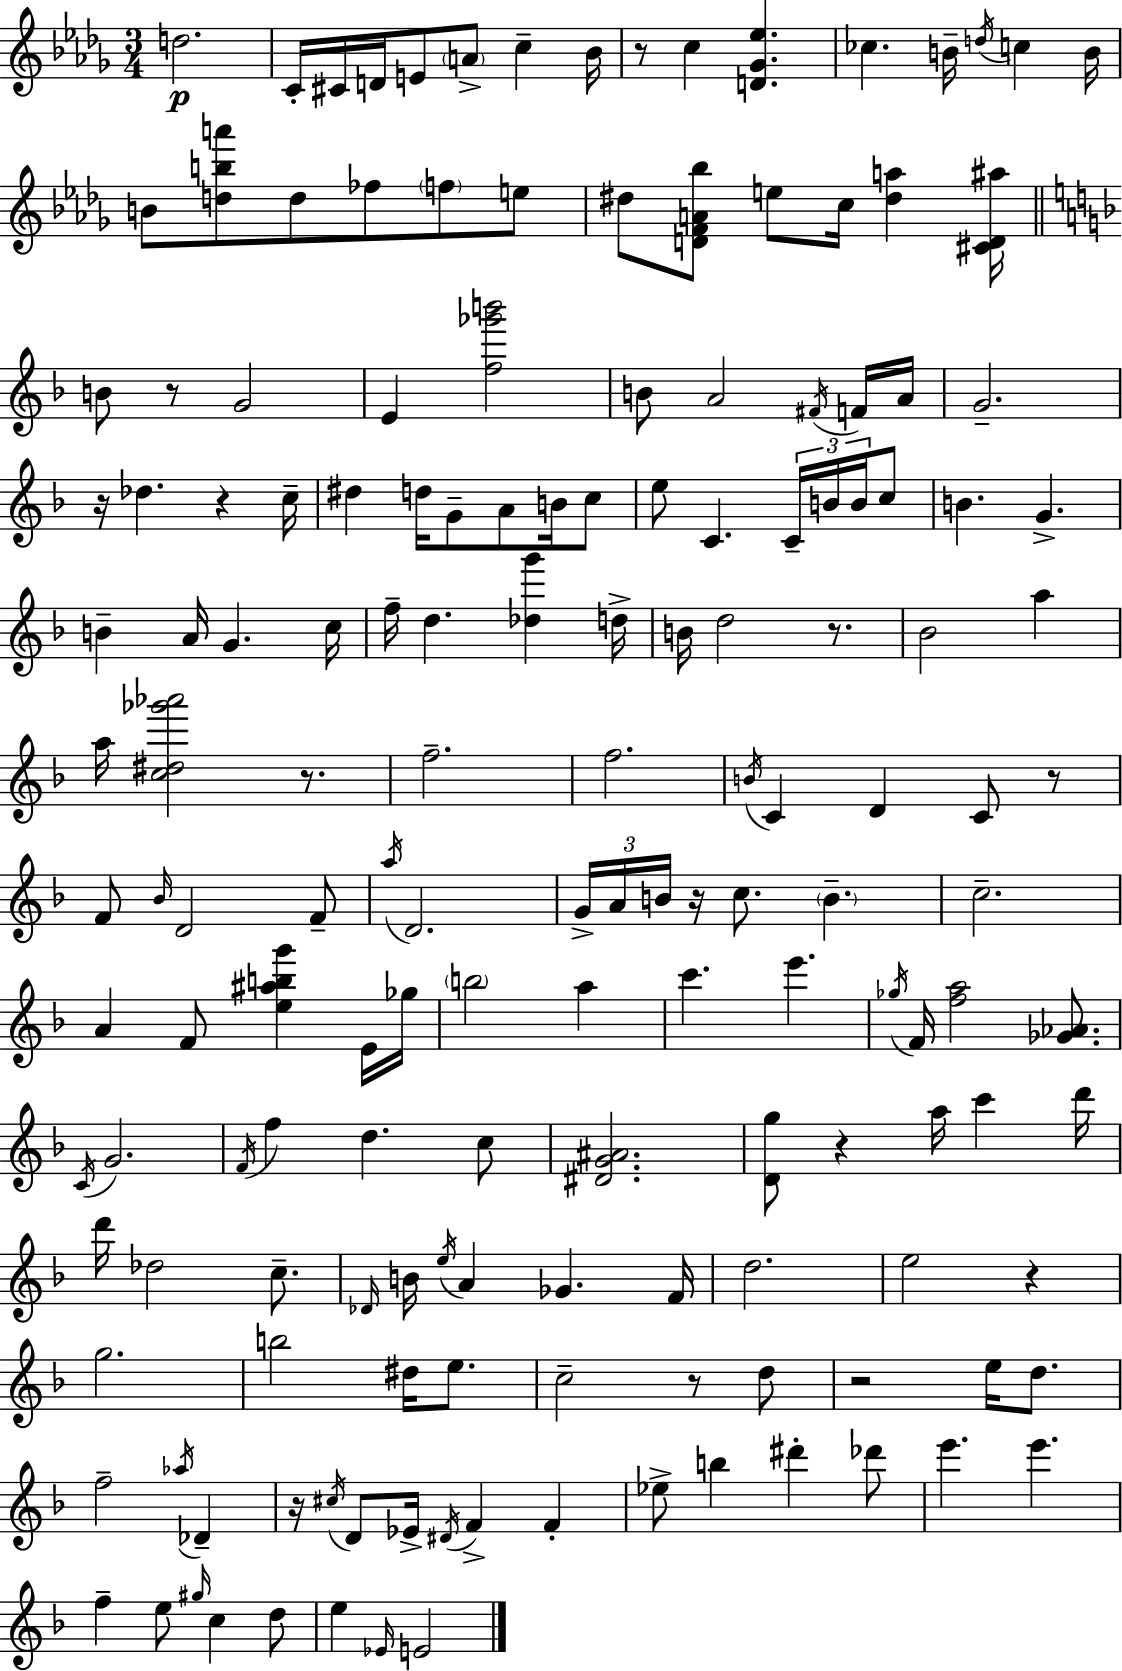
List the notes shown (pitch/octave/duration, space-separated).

D5/h. C4/s C#4/s D4/s E4/e A4/e C5/q Bb4/s R/e C5/q [D4,Gb4,Eb5]/q. Cb5/q. B4/s {D5/s} C5/q B4/s B4/e [D5,B5,A6]/e D5/e Fb5/e F5/e E5/e D#5/e [D4,F4,A4,Bb5]/e E5/e C5/s [D#5,A5]/q [C#4,D4,A#5]/s B4/e R/e G4/h E4/q [F5,Gb6,B6]/h B4/e A4/h {F#4/s} F4/s A4/s G4/h. R/s Db5/q. R/q C5/s D#5/q D5/s G4/e A4/e B4/s C5/e E5/e C4/q. 3(C4/s B4/s B4/s) C5/e B4/q. G4/q. B4/q A4/s G4/q. C5/s F5/s D5/q. [Db5,G6]/q D5/s B4/s D5/h R/e. Bb4/h A5/q A5/s [C5,D#5,Gb6,Ab6]/h R/e. F5/h. F5/h. {B4/s} C4/q D4/q C4/e R/e F4/e {Bb4/s} D4/h F4/e {A5/s} D4/h. 3(G4/s A4/s B4/s) R/s C5/e. B4/q. C5/h. A4/q F4/e [E5,A#5,B5,G6]/q E4/s Gb5/s B5/h A5/q C6/q. E6/q. {Gb5/s} F4/s [F5,A5]/h [Gb4,Ab4]/e. {C4/s} G4/h. {F4/s} F5/q D5/q. C5/e [D#4,G4,A#4]/h. [D4,G5]/e R/q A5/s C6/q D6/s D6/s Db5/h C5/e. {Db4/s} B4/s {E5/s} A4/q Gb4/q. F4/s D5/h. E5/h R/q G5/h. B5/h D#5/s E5/e. C5/h R/e D5/e R/h E5/s D5/e. F5/h {Ab5/s} Db4/q R/s {C#5/s} D4/e Eb4/s {D#4/s} F4/q F4/q Eb5/e B5/q D#6/q Db6/e E6/q. E6/q. F5/q E5/e {G#5/s} C5/q D5/e E5/q {Eb4/s} E4/h